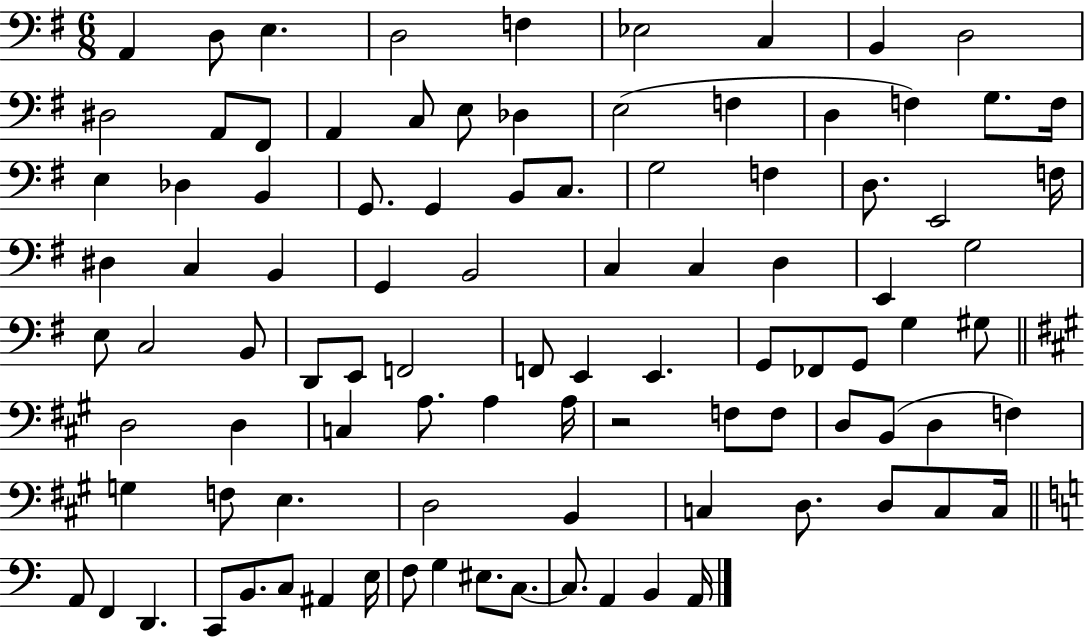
X:1
T:
M:6/8
L:1/8
K:G clef=bass
A,,2 D, E,3 | D,4 =F,2 | _E,4 C,2 | B,,2 D,4 |
^D,4 A,, F,, | A,,2 C, E, _D,2 | (E,4 =F,2 | D,2 =F,2) G,3/2 =F,/2 |
E,2 _D,2 B,,2 | G,,3/2 G,,2 B,, C,3/2 | G,4 =F,2 | D,3/2 E,,4 =F,/2 |
^D,2 C,2 B,,2 | G,,2 B,,4 | C,2 C,2 D,2 | E,,2 G,4 |
E, C,4 B,, | D,, E,, =F,,4 | =F,, E,,2 E,,3 | G,, _F,, G,, G,2 ^G, ||
K:A clef=bass
D,4 D,2 | =C,2 A,3/2 A,2 A,/2 | z4 =F, =F, | D, (B,, D,2 =F,2) |
=G,2 =F, E,3 | D,4 B,,2 | =C,2 D,3/2 D, =C, =C,/2 ||
K:Am clef=bass
A,, F,,2 D,,3 | C,, B,,3/2 C, ^A,,2 E,/2 | F, G,2 ^E,3/2 C,3/2- | C,3/2 A,,2 B,,2 A,,/2 |]